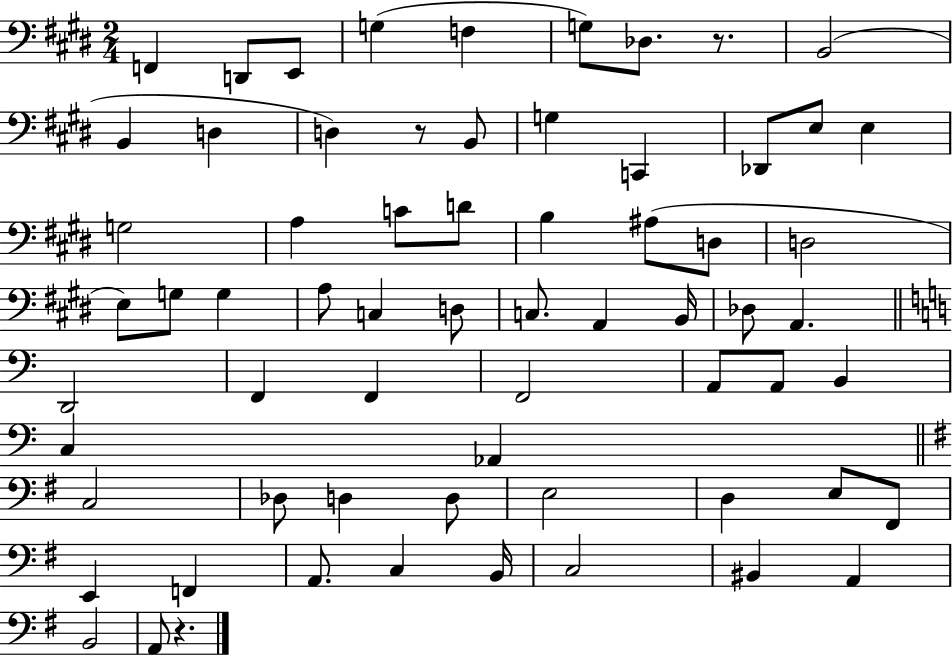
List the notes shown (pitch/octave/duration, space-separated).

F2/q D2/e E2/e G3/q F3/q G3/e Db3/e. R/e. B2/h B2/q D3/q D3/q R/e B2/e G3/q C2/q Db2/e E3/e E3/q G3/h A3/q C4/e D4/e B3/q A#3/e D3/e D3/h E3/e G3/e G3/q A3/e C3/q D3/e C3/e. A2/q B2/s Db3/e A2/q. D2/h F2/q F2/q F2/h A2/e A2/e B2/q C3/q Ab2/q C3/h Db3/e D3/q D3/e E3/h D3/q E3/e F#2/e E2/q F2/q A2/e. C3/q B2/s C3/h B#2/q A2/q B2/h A2/e R/q.